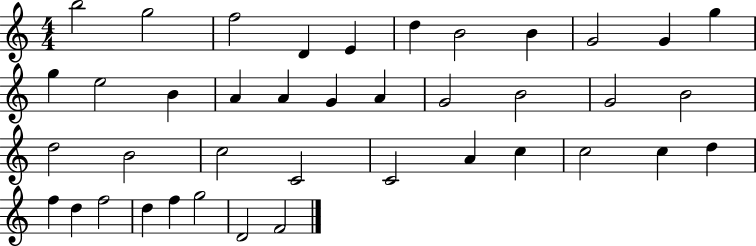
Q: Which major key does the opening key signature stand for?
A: C major